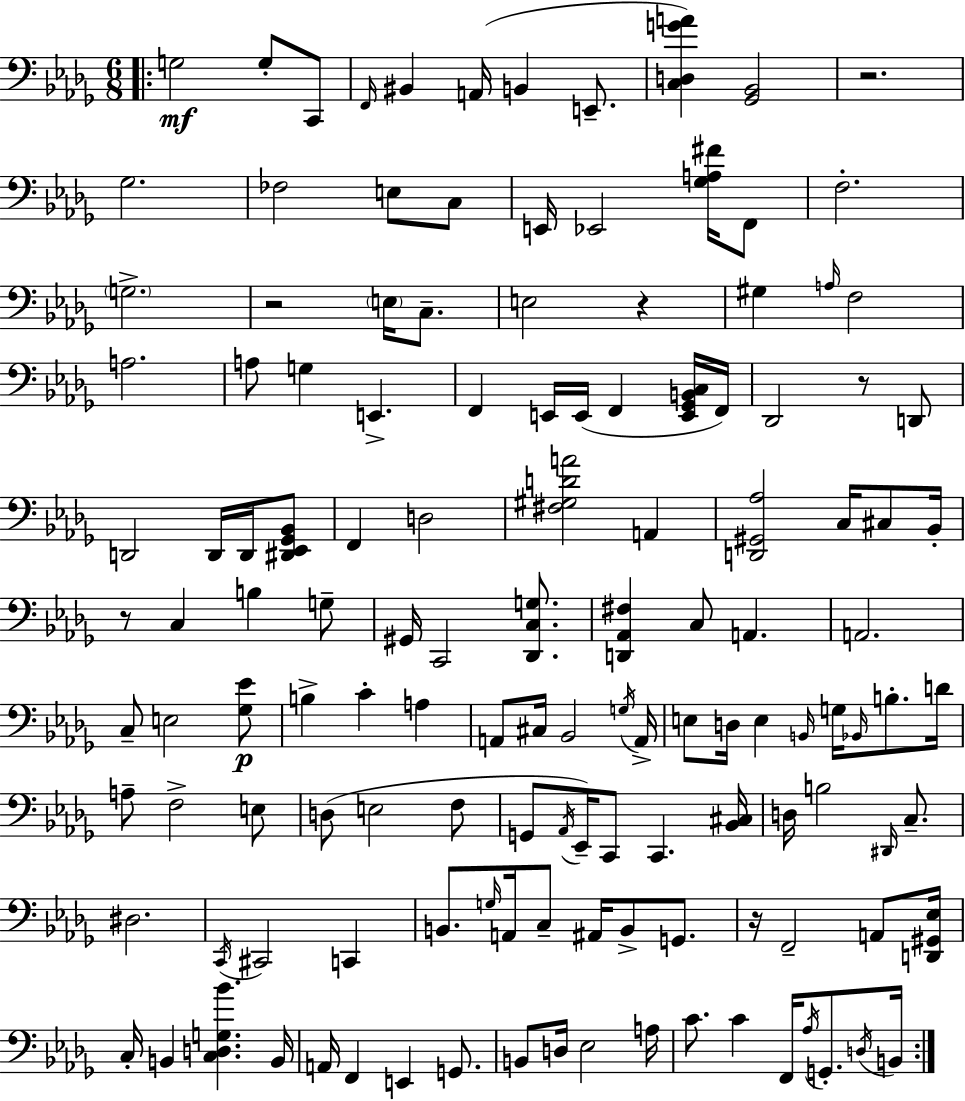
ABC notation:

X:1
T:
M:6/8
L:1/8
K:Bbm clef=bass
|: !mf!=G,4 .=G, C,, | {F,,/2} ^B,,2 (=A,,/2 =B,,2 !tenuto!=E,,3/2 | [C,=D,=G=A]2) [_G,,B,,]4 | z6 |
G,6 | _F,4 =E, C, | =E,,/2 _E,,4 [G,=A,^F]/2 =F,, | .F,6 |
!accent!=G,6 | z4 =E,/2 !tenuto!C,3/2 | =E,4 z2 | ^G,2 {=A,/2} F,4 |
=A,6 | =A, =G,2 !accent!=E,,3 | F,,2 =E,,/2 (=E,,/2 F,,2 [=E,,G,,=B,,C,]/2 F,,/2) | D,,4 z =D,, |
=D,,4 =D,,/2 =D,,/2 [^D,,E,,G,,B,,] | F,,2 =D,4 | [^F,^G,=D=A]4 =A,,2 | [=D,,^G,,A,]4 C,/2 ^C, .B,,/2 |
z C,2 =B,2 !tenuto!=G, | ^G,,/2 C,,4 [D,,C,=G,]3/2 | [=D,,A,,^F,]2 C, =A,,3 | =A,,6 |
!tenuto!C, =E,4 !p![G,_E] | !accent!=B,2 .C2 =A,2 | =A,, ^C,/2 B,,4 {/=G,/2} !accent!=A,,/2 | =E, =D,/2 =E,2 {=B,,/2} =G,/2 {_B,,/2} .=B,3/2 =D/2 |
!tenuto!=A, !accent!F,4 =E, | (=D, =E,4 F, | =G,, {/A,,/2} !tenuto!E,,/2) C,, C,,3 [B,,^C,]/2 | =D,/2 =B,4 {^D,,/2} !tenuto!C,3/2 |
^D,6 | {/C,,/2} ^C,,4 =C,,2 | =B,,3/2 {=G,/2} =A,,/2 !tenuto!C, ^A,,/2 !accent!=B,, =G,,3/2 | z/2 !tenuto!F,,4 =A,, [=D,,^G,,E,]/2 |
.C,/2 =B,,2 [C,=D,=G,_B]3 =B,,/2 | =A,,/2 F,,2 =E,,2 =G,,3/2 | =B,, =D,/2 E,4 =A,/2 | C3/2 C2 F,,/2 {/A,/2} .=G,,3/2 {/=D,/2} =B,,/2 :|